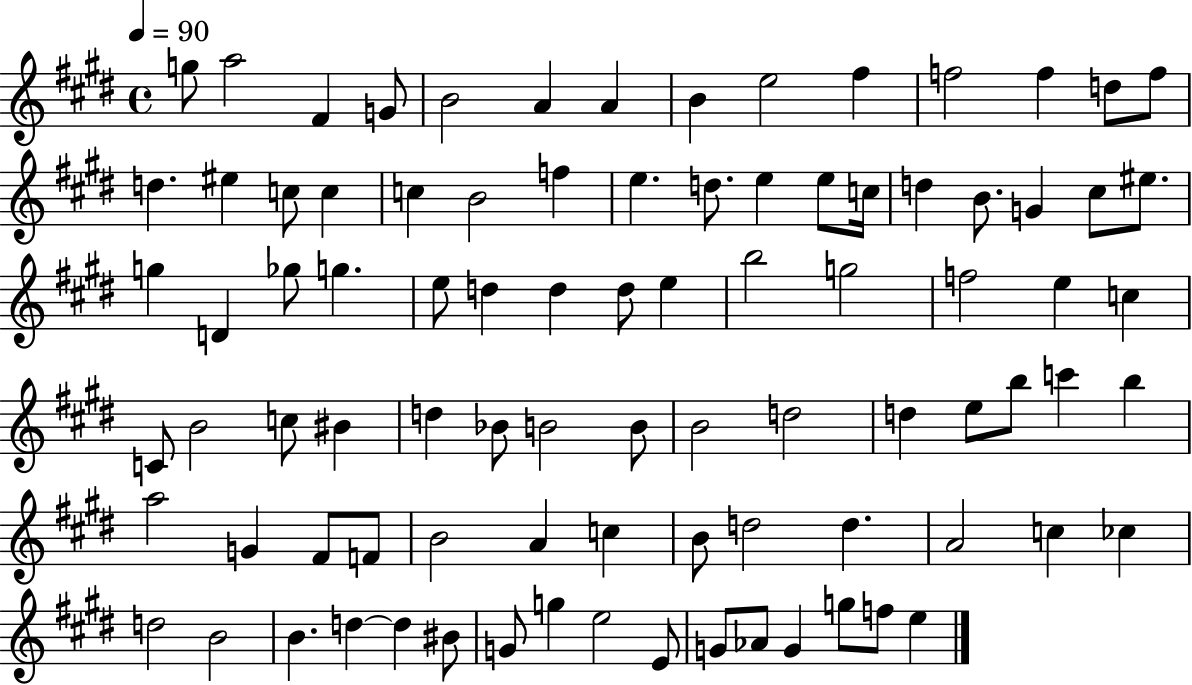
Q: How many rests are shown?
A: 0